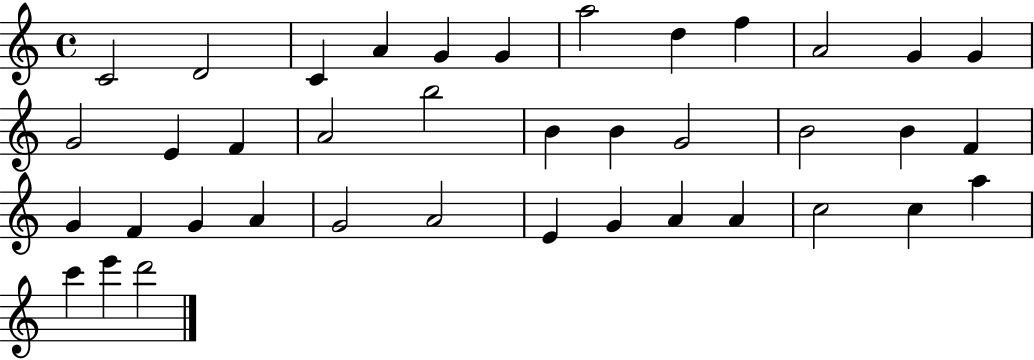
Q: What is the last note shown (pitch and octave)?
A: D6